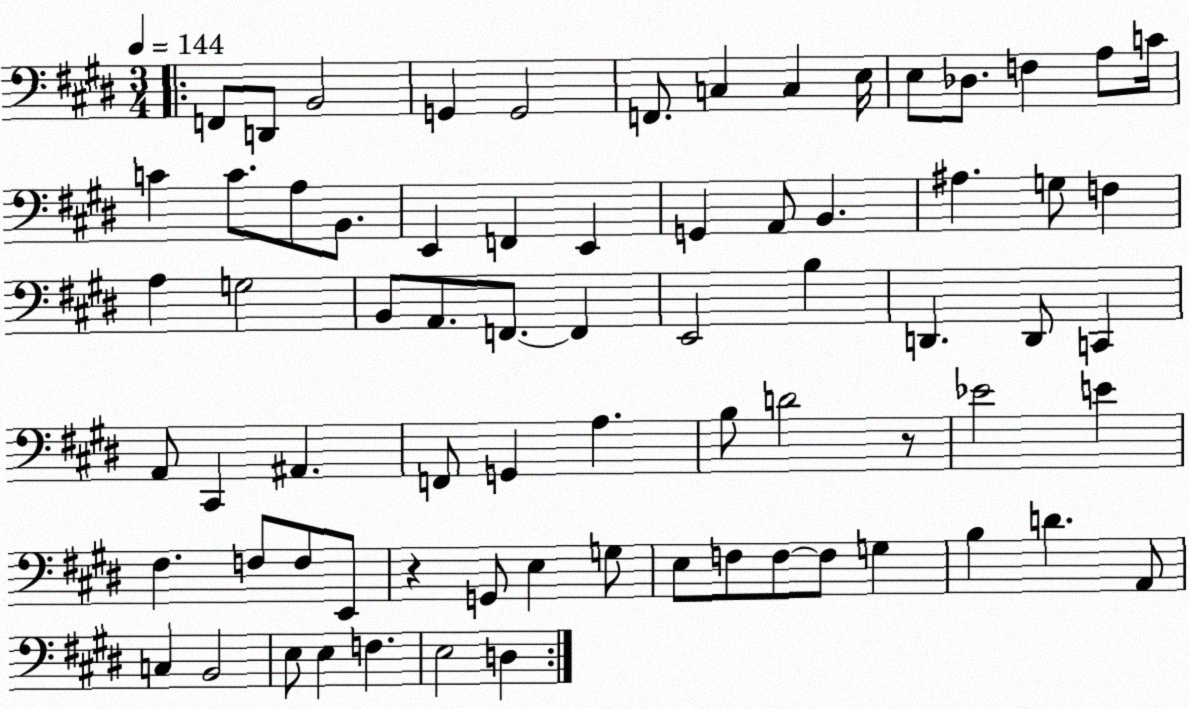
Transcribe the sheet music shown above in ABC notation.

X:1
T:
M:3/4
L:1/8
Q:1/4=144
K:E clef=bass
|: =F,, =D,, B,,4 | =G,,2 =G,,4 | =F,,3/2 =C,2 =C,2 E,/2 | E, _D,3/2 =F,2 A, =C/2 |
=C2 =C3/2 A, B,,3/2 | E,,2 =F,,2 E,,2 | =G,,2 A,, B,,3 | ^A,3 =G, =F,2 |
A,2 =G,4 | B,, A,,3/2 =F,,3/2- =F,,2 | E,,4 B,2 | =D,,3 =D,, =C,,2 |
A,, C,,2 ^A,,3 | =F,, =G,,2 A,3 | B, =D4 z | _E4 =E2 |
F,3 =F, =F, E,, | z2 =G,, E,2 =G, | E, =F, =F,- =F, =G,2 | B,2 =D3 A,, |
=C,2 B,,4 | E, E,2 =F,3 | E,4 =D,2 :|